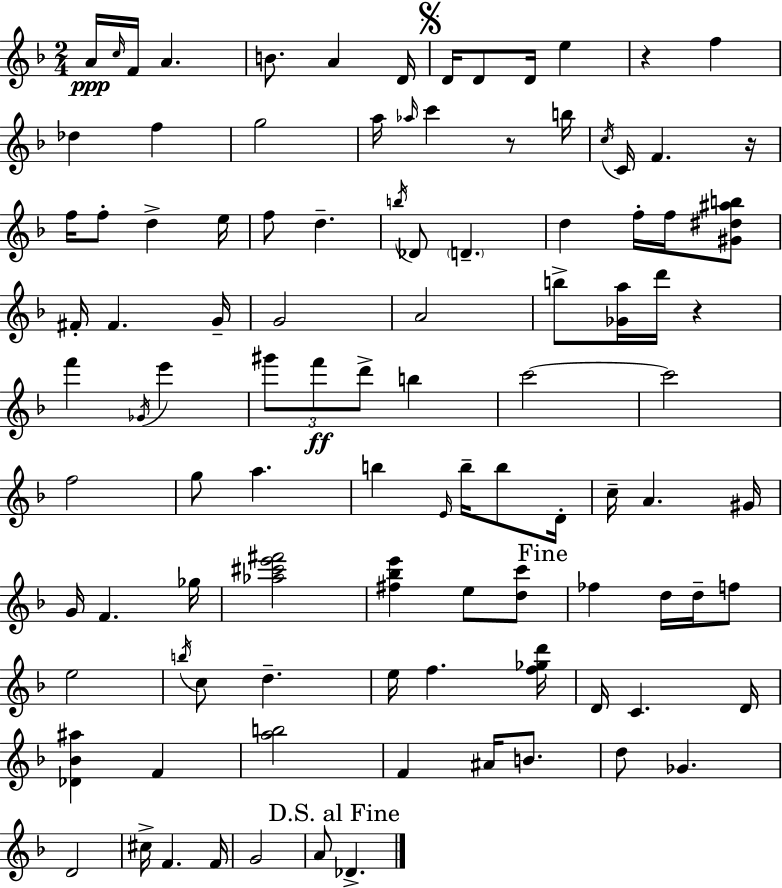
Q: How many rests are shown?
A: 4